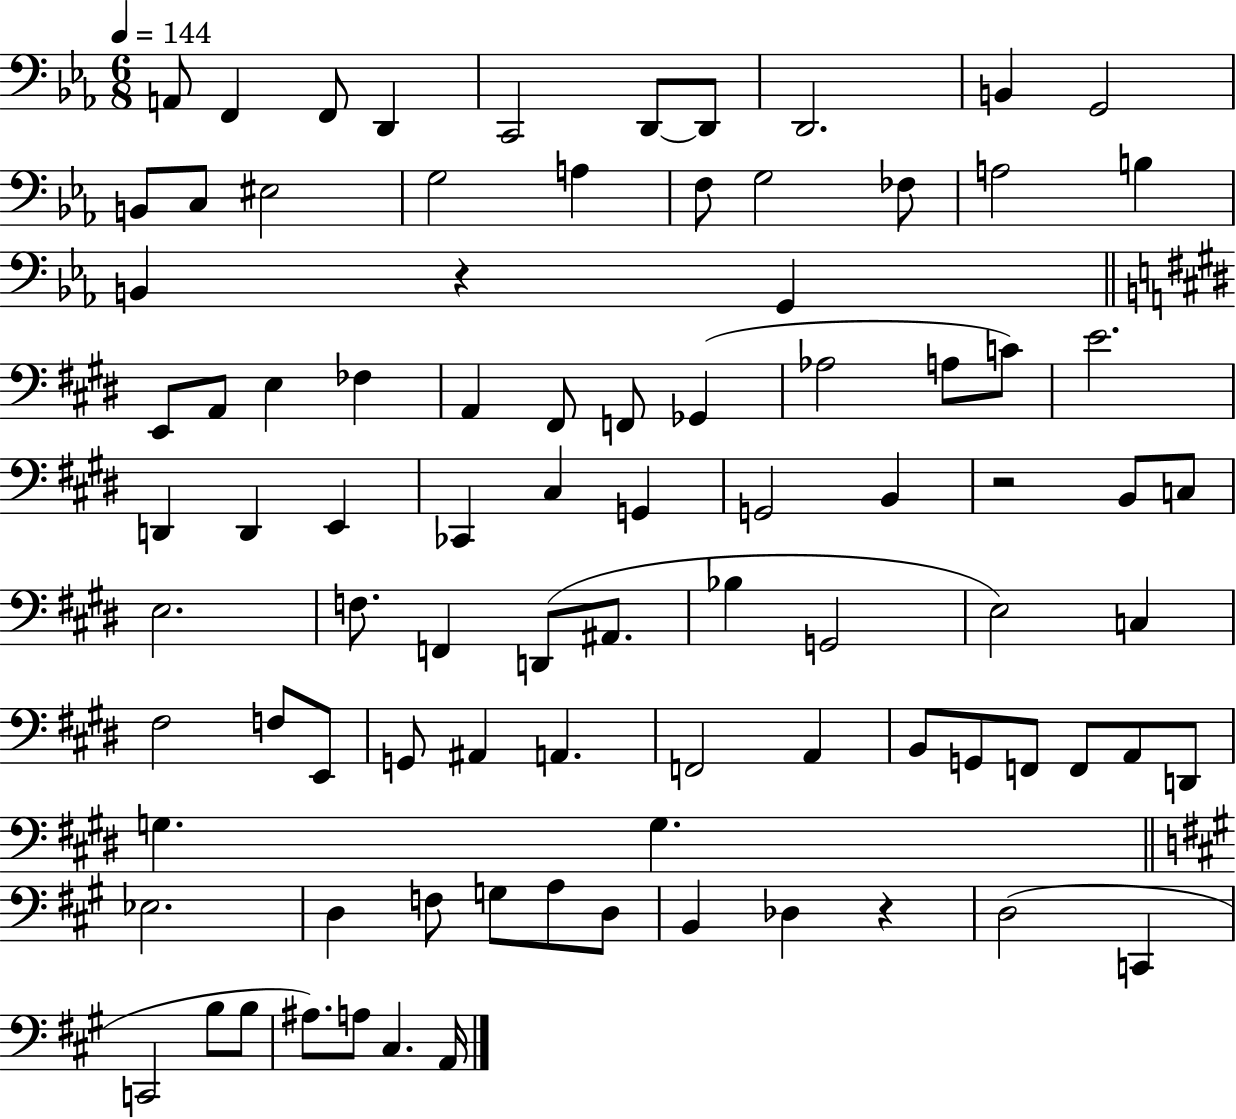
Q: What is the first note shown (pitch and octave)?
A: A2